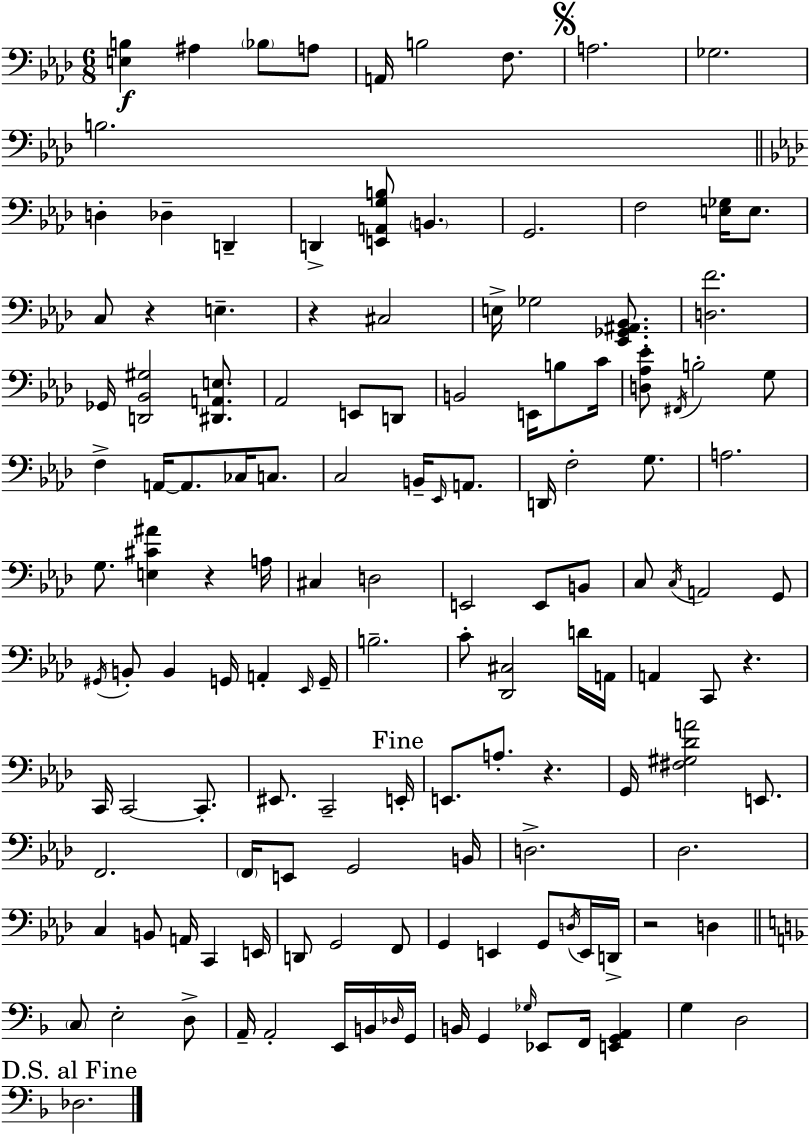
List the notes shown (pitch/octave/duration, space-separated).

[E3,B3]/q A#3/q Bb3/e A3/e A2/s B3/h F3/e. A3/h. Gb3/h. B3/h. D3/q Db3/q D2/q D2/q [E2,A2,G3,B3]/e B2/q. G2/h. F3/h [E3,Gb3]/s E3/e. C3/e R/q E3/q. R/q C#3/h E3/s Gb3/h [Eb2,Gb2,A#2,Bb2]/e. [D3,F4]/h. Gb2/s [D2,Bb2,G#3]/h [D#2,A2,E3]/e. Ab2/h E2/e D2/e B2/h E2/s B3/e C4/s [D3,Ab3,Eb4]/e {F#2/s} B3/h G3/e F3/q A2/s A2/e. Cb3/s C3/e. C3/h B2/s {Eb2/s} A2/e. D2/s F3/h G3/e. A3/h. G3/e. [E3,C#4,A#4]/q R/q A3/s C#3/q D3/h E2/h E2/e B2/e C3/e {C3/s} A2/h G2/e {G#2/s} B2/e B2/q G2/s A2/q {Eb2/s} G2/s B3/h. C4/e [Db2,C#3]/h D4/s A2/s A2/q C2/e R/q. C2/s C2/h C2/e. E#2/e. C2/h E2/s E2/e. A3/e. R/q. G2/s [F#3,G#3,Db4,A4]/h E2/e. F2/h. F2/s E2/e G2/h B2/s D3/h. Db3/h. C3/q B2/e A2/s C2/q E2/s D2/e G2/h F2/e G2/q E2/q G2/e {D3/s} E2/s D2/s R/h D3/q C3/e E3/h D3/e A2/s A2/h E2/s B2/s {Db3/s} G2/s B2/s G2/q {Gb3/s} Eb2/e F2/s [E2,G2,A2]/q G3/q D3/h Db3/h.